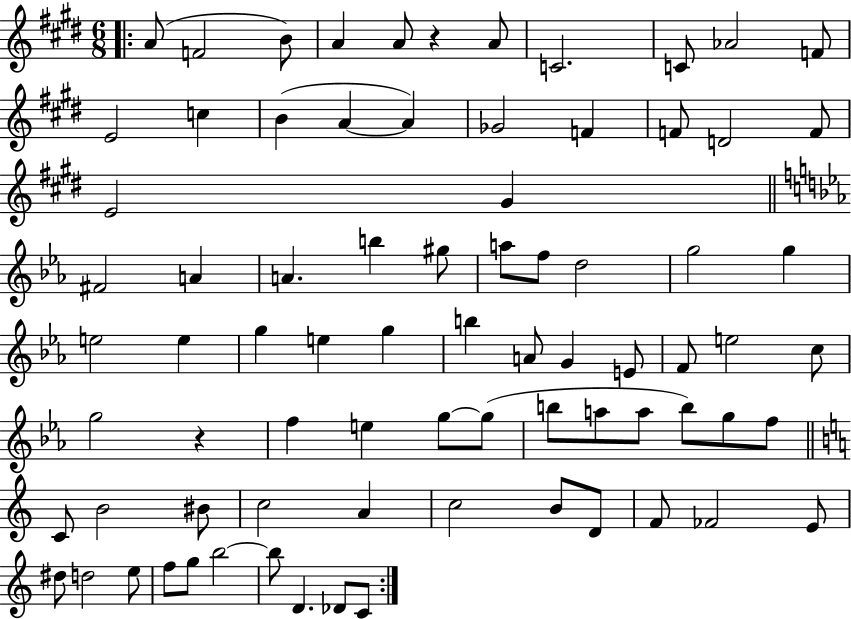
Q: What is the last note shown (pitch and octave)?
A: C4